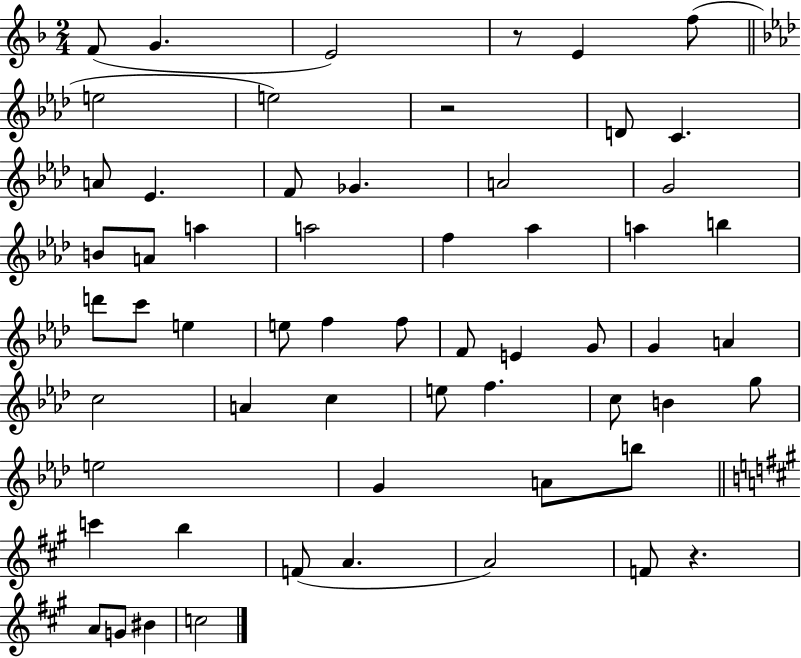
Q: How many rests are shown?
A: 3